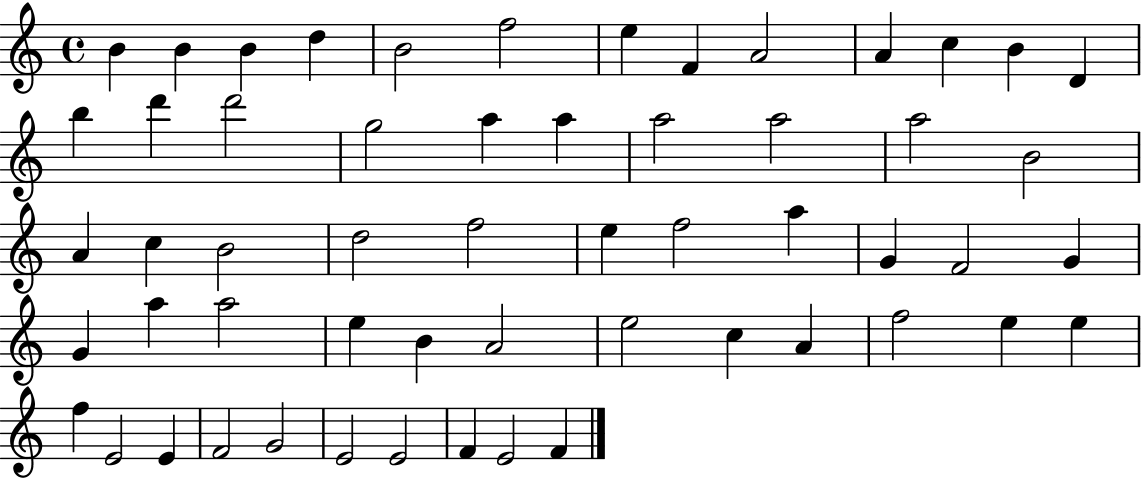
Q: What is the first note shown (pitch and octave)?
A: B4